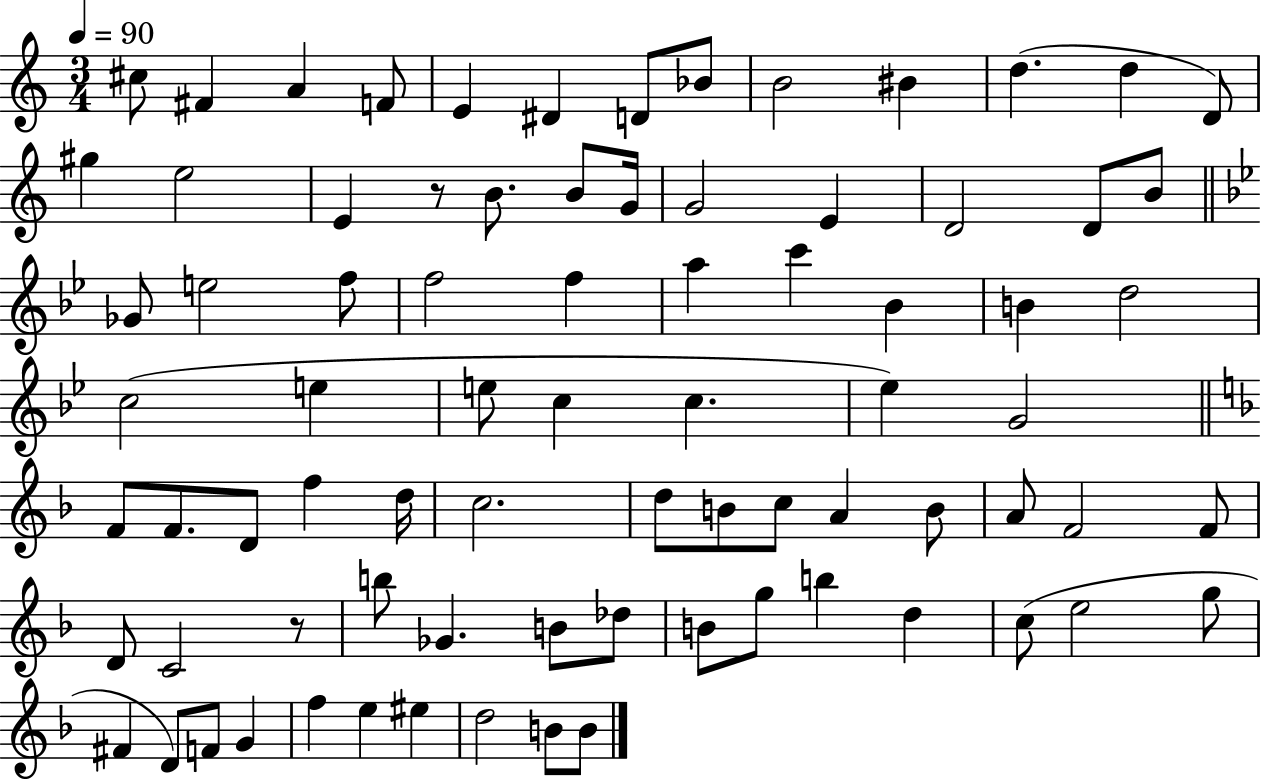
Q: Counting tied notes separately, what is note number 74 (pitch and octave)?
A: E5